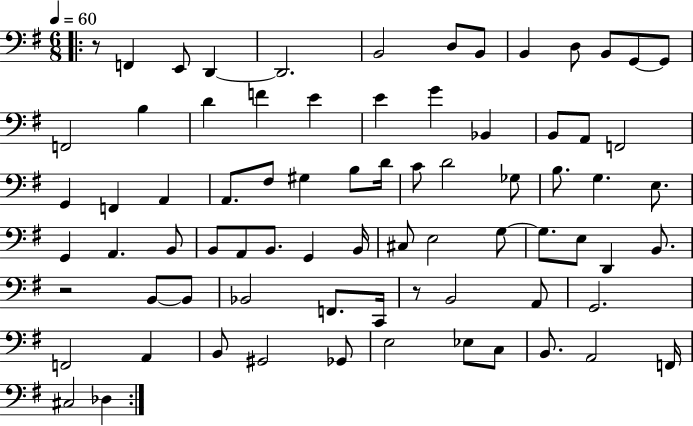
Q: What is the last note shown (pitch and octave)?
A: Db3